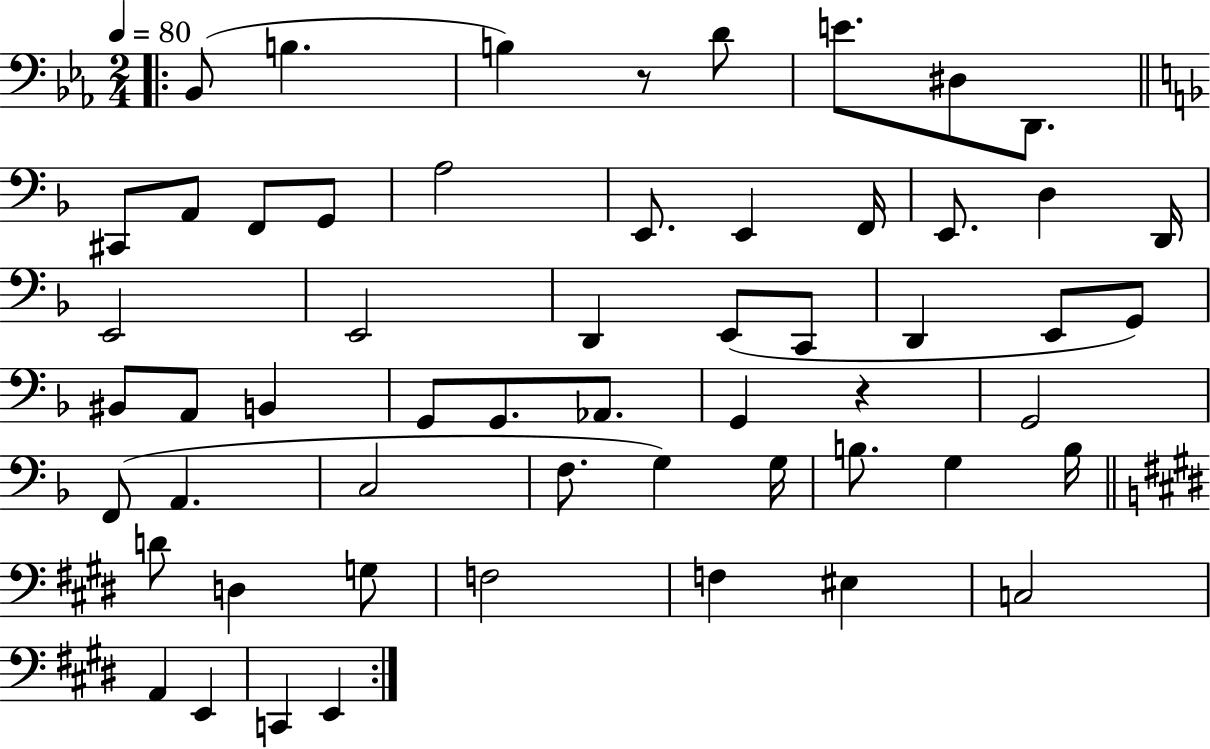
X:1
T:
M:2/4
L:1/8
Q:1/4=80
K:Eb clef=bass
|: (B,, =B,3 | =B,2) z D | =E3/2 ^D, =D,,3/2 ||
K:F clef=bass
^C,, A,, F,, G,, | A,4 | E,,3/2 E,,2 F,,/2 | E,,3/2 D,2 D,,/2 |
E,,4 | E,,4 | D,,2 (E,, C,, | D,,2 E,, G,,) |
^B,, A,, =B,,2 | G,, G,,3/2 _A,,3/2 | G,,2 z2 | G,,4 |
(F,, A,,3 | C,4 | F,3/2 G,2) G,/2 | =B,3/2 G,2 =B,/2 ||
K:E clef=bass
=D =D,2 =G, | =F,4 | =F,2 ^E,2 | =C,4 |
A,,2 E,,2 | =C,,2 E,,2 :|